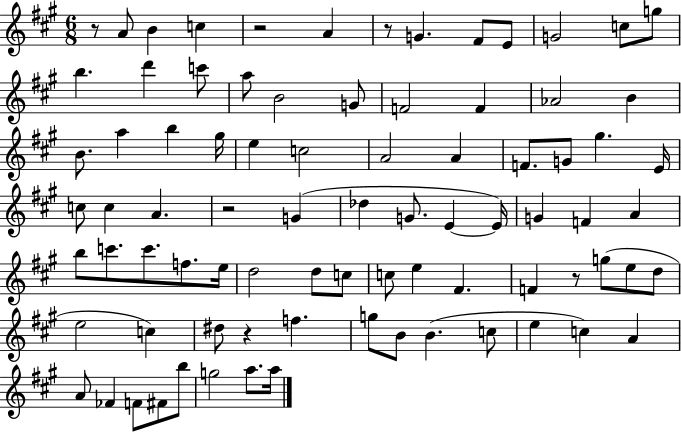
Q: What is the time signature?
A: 6/8